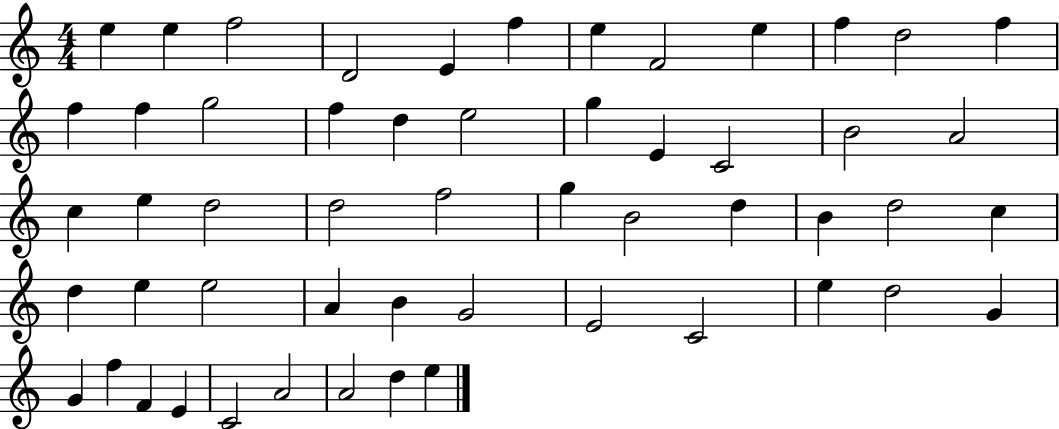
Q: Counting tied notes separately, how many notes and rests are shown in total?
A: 54